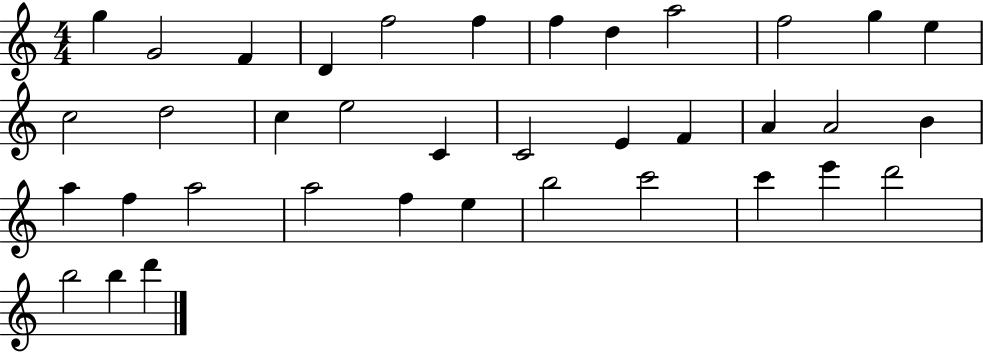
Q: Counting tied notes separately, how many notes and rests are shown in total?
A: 37